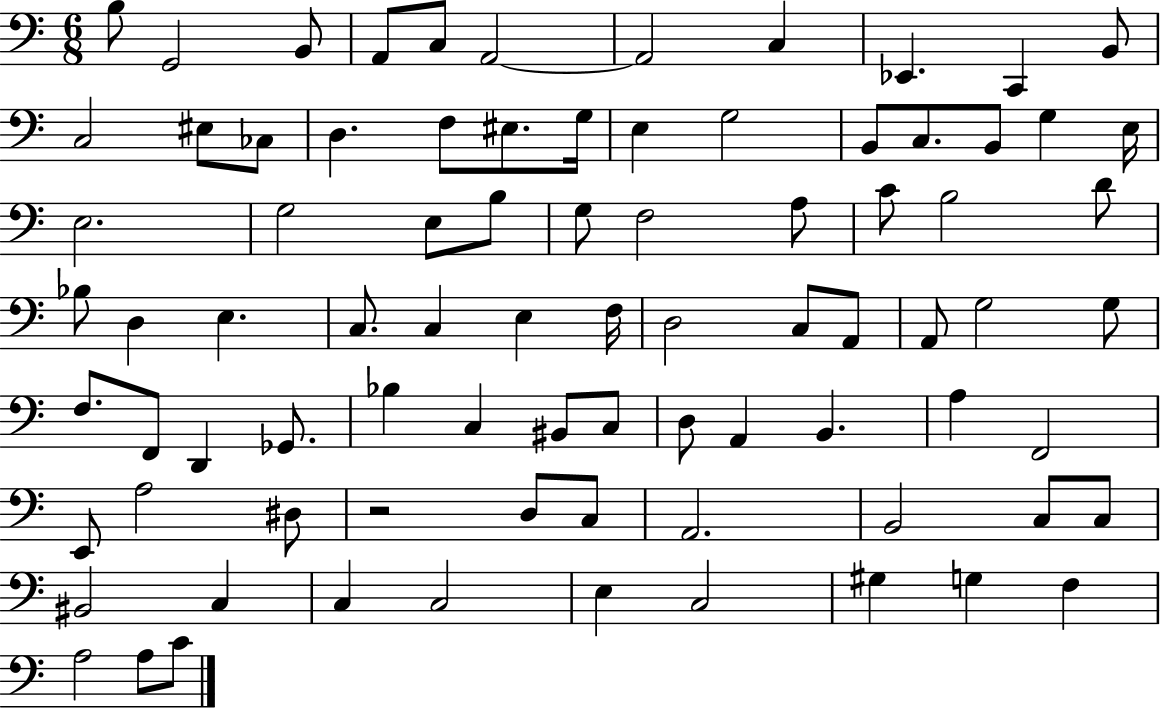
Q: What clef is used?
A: bass